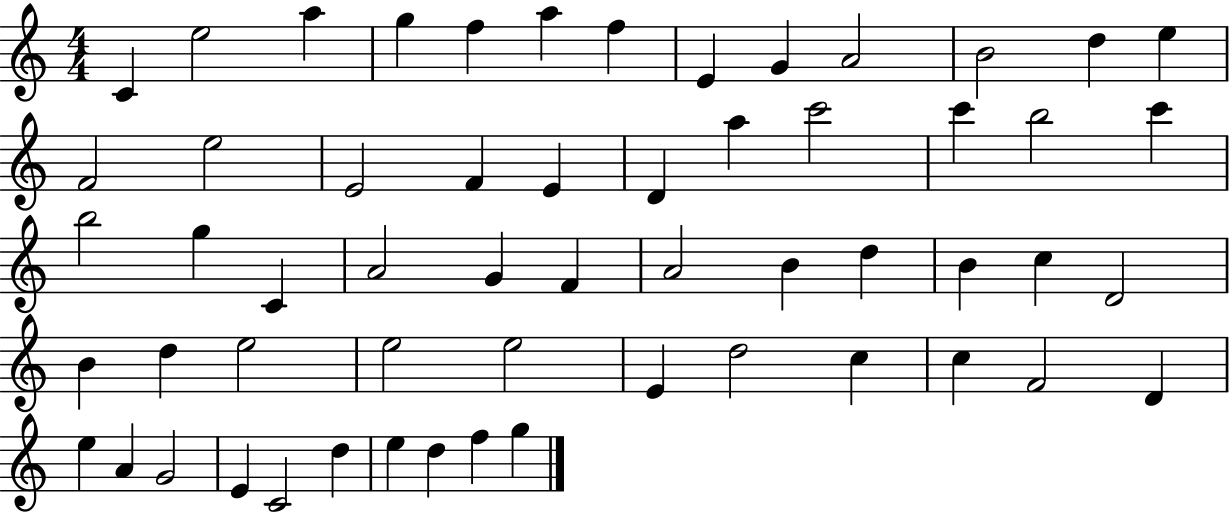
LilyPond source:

{
  \clef treble
  \numericTimeSignature
  \time 4/4
  \key c \major
  c'4 e''2 a''4 | g''4 f''4 a''4 f''4 | e'4 g'4 a'2 | b'2 d''4 e''4 | \break f'2 e''2 | e'2 f'4 e'4 | d'4 a''4 c'''2 | c'''4 b''2 c'''4 | \break b''2 g''4 c'4 | a'2 g'4 f'4 | a'2 b'4 d''4 | b'4 c''4 d'2 | \break b'4 d''4 e''2 | e''2 e''2 | e'4 d''2 c''4 | c''4 f'2 d'4 | \break e''4 a'4 g'2 | e'4 c'2 d''4 | e''4 d''4 f''4 g''4 | \bar "|."
}